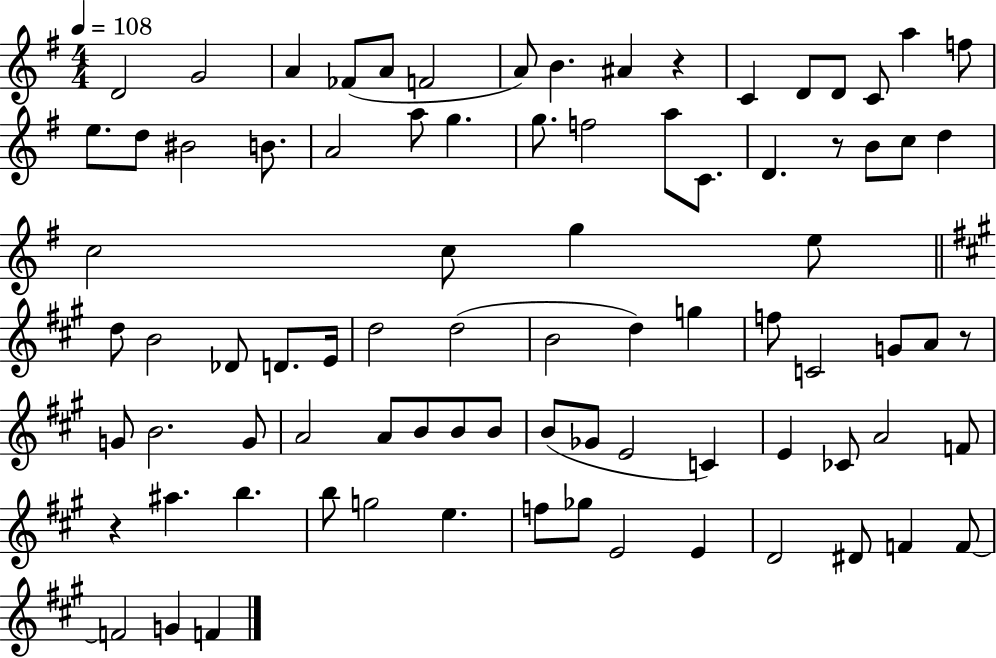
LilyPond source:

{
  \clef treble
  \numericTimeSignature
  \time 4/4
  \key g \major
  \tempo 4 = 108
  d'2 g'2 | a'4 fes'8( a'8 f'2 | a'8) b'4. ais'4 r4 | c'4 d'8 d'8 c'8 a''4 f''8 | \break e''8. d''8 bis'2 b'8. | a'2 a''8 g''4. | g''8. f''2 a''8 c'8. | d'4. r8 b'8 c''8 d''4 | \break c''2 c''8 g''4 e''8 | \bar "||" \break \key a \major d''8 b'2 des'8 d'8. e'16 | d''2 d''2( | b'2 d''4) g''4 | f''8 c'2 g'8 a'8 r8 | \break g'8 b'2. g'8 | a'2 a'8 b'8 b'8 b'8 | b'8( ges'8 e'2 c'4) | e'4 ces'8 a'2 f'8 | \break r4 ais''4. b''4. | b''8 g''2 e''4. | f''8 ges''8 e'2 e'4 | d'2 dis'8 f'4 f'8~ | \break f'2 g'4 f'4 | \bar "|."
}